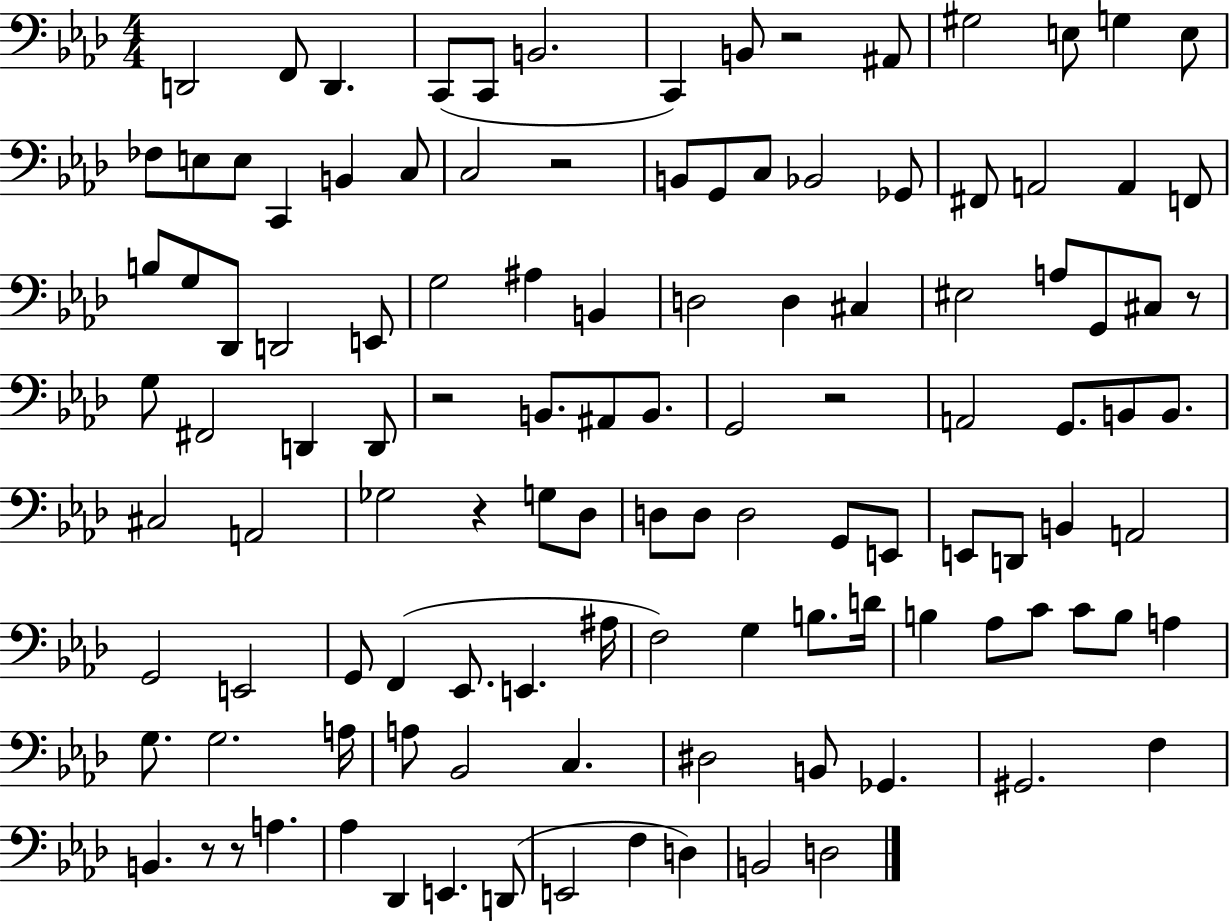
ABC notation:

X:1
T:
M:4/4
L:1/8
K:Ab clef=bass
=D,,4 F,, =D,,3 | (C,, C,, =B,,6 | C,,2) =B,, z4 ^A,, | ^G,4 =E, =G,2 =E, |
_F, =E, =E, C,,2 =B,,2 C, | C,4 z4 | =B,, G,, C, _B,,4 _G,, | ^F,, =A,,4 =A,,2 =F,, |
=B, G, D,, =D,,4 =E,, | G,4 ^A,2 =B,,2 | =D,4 =D,2 ^C,2 | ^E,4 =A, G,, ^C, z |
G, ^F,,4 =D,,2 =D,, | z4 =B,,3/2 ^A,, =B,,3/2 | G,,4 z4 | =A,,4 G,,3/2 =B,, =B,,3/2 |
^C,4 =A,,4 | _G,4 z2 =G, D, | =D, =D, =D,4 G,, =E,, | =E,, =D,, =B,,2 =A,,4 |
G,,4 =E,,4 | G,, (F,,2 E,,3/2 =E,,3 ^A,/2 | F,4) G,2 =B,3/2 =D/2 | =B,2 A, C C =B, =A,2 |
G,3/2 G,6 =A,/2 | =A, B,,4 C,3 | ^D,4 =B,, _G,,3 | ^G,,6 F,2 |
=B,,3 z z =A,3 | A,2 D,,2 =E,,3 (=D,, | =E,,4 F,2 =D,2) | =B,,4 =D,4 |]